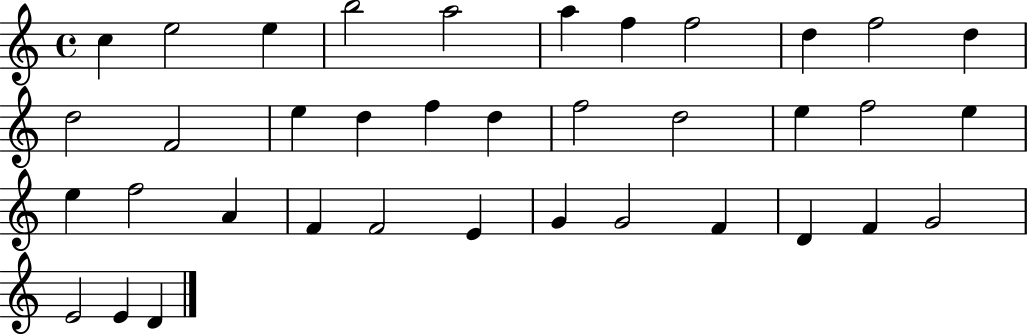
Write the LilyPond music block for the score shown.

{
  \clef treble
  \time 4/4
  \defaultTimeSignature
  \key c \major
  c''4 e''2 e''4 | b''2 a''2 | a''4 f''4 f''2 | d''4 f''2 d''4 | \break d''2 f'2 | e''4 d''4 f''4 d''4 | f''2 d''2 | e''4 f''2 e''4 | \break e''4 f''2 a'4 | f'4 f'2 e'4 | g'4 g'2 f'4 | d'4 f'4 g'2 | \break e'2 e'4 d'4 | \bar "|."
}